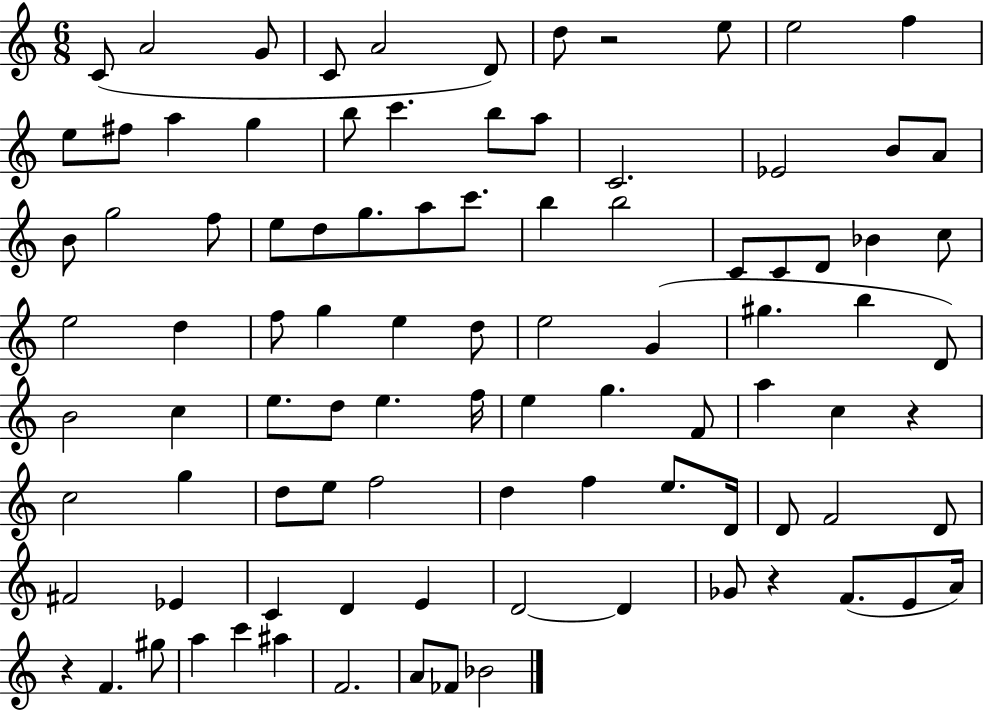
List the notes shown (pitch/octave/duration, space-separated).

C4/e A4/h G4/e C4/e A4/h D4/e D5/e R/h E5/e E5/h F5/q E5/e F#5/e A5/q G5/q B5/e C6/q. B5/e A5/e C4/h. Eb4/h B4/e A4/e B4/e G5/h F5/e E5/e D5/e G5/e. A5/e C6/e. B5/q B5/h C4/e C4/e D4/e Bb4/q C5/e E5/h D5/q F5/e G5/q E5/q D5/e E5/h G4/q G#5/q. B5/q D4/e B4/h C5/q E5/e. D5/e E5/q. F5/s E5/q G5/q. F4/e A5/q C5/q R/q C5/h G5/q D5/e E5/e F5/h D5/q F5/q E5/e. D4/s D4/e F4/h D4/e F#4/h Eb4/q C4/q D4/q E4/q D4/h D4/q Gb4/e R/q F4/e. E4/e A4/s R/q F4/q. G#5/e A5/q C6/q A#5/q F4/h. A4/e Fb4/e Bb4/h